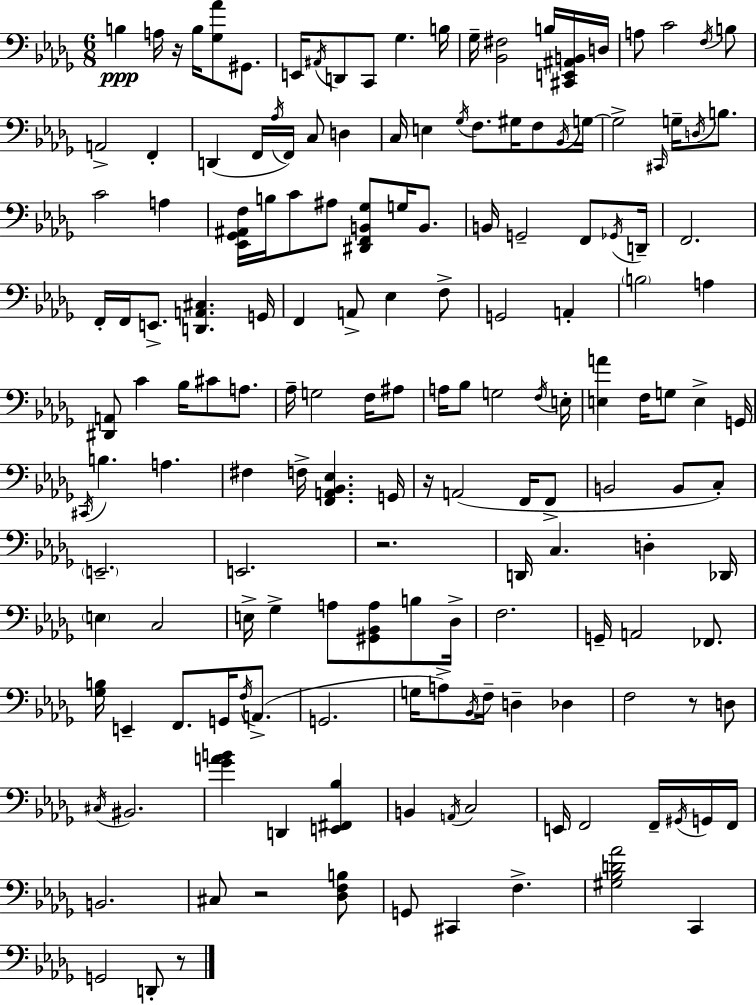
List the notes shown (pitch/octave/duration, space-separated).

B3/q A3/s R/s B3/s [Gb3,Ab4]/e G#2/e. E2/s {A#2/s} D2/e C2/e Gb3/q. B3/s Gb3/s [Bb2,F#3]/h B3/s [C#2,E2,A#2,B2]/s D3/s A3/e C4/h {F3/s} B3/e A2/h F2/q D2/q F2/s {Ab3/s} F2/s C3/e D3/q C3/s E3/q {Gb3/s} F3/e. G#3/s F3/e {Bb2/s} G3/s G3/h {C#2/s} G3/s {D3/s} B3/e. C4/h A3/q [Eb2,Gb2,A#2,F3]/s B3/s C4/e A#3/e [D#2,F2,B2,Gb3]/e G3/s B2/e. B2/s G2/h F2/e {Gb2/s} D2/s F2/h. F2/s F2/s E2/e. [D2,A2,C#3]/q. G2/s F2/q A2/e Eb3/q F3/e G2/h A2/q B3/h A3/q [D#2,A2]/e C4/q Bb3/s C#4/e A3/e. Ab3/s G3/h F3/s A#3/e A3/s Bb3/e G3/h {F3/s} E3/s [E3,A4]/q F3/s G3/e E3/q G2/s {C#2/s} B3/q. A3/q. F#3/q F3/s [F2,A2,Bb2,Eb3]/q. G2/s R/s A2/h F2/s F2/e B2/h B2/e C3/e E2/h. E2/h. R/h. D2/s C3/q. D3/q Db2/s E3/q C3/h E3/s Gb3/q A3/e [G#2,Bb2,A3]/e B3/e Db3/s F3/h. G2/s A2/h Fb2/e. [Gb3,B3]/s E2/q F2/e. G2/s {F3/s} A2/e. G2/h. G3/s A3/e {Bb2/s} F3/s D3/q Db3/q F3/h R/e D3/e {C#3/s} B#2/h. [Gb4,A4,B4]/q D2/q [E2,F#2,Bb3]/q B2/q {A2/s} C3/h E2/s F2/h F2/s {G#2/s} G2/s F2/s B2/h. C#3/e R/h [Db3,F3,B3]/e G2/e C#2/q F3/q. [G#3,Bb3,D4,Ab4]/h C2/q G2/h D2/e R/e